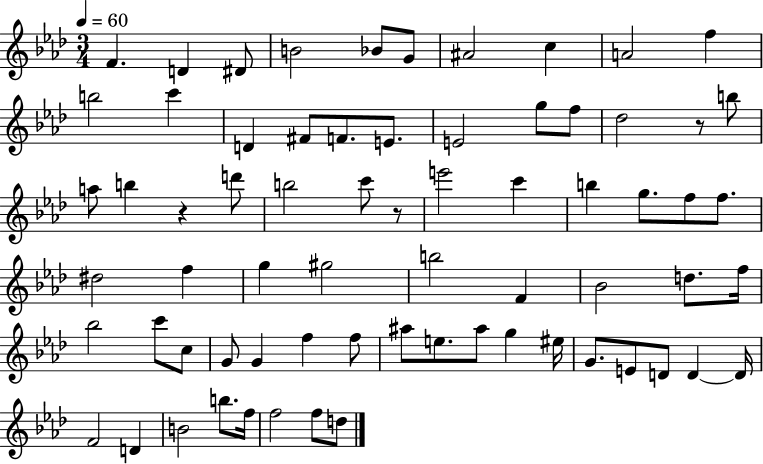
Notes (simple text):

F4/q. D4/q D#4/e B4/h Bb4/e G4/e A#4/h C5/q A4/h F5/q B5/h C6/q D4/q F#4/e F4/e. E4/e. E4/h G5/e F5/e Db5/h R/e B5/e A5/e B5/q R/q D6/e B5/h C6/e R/e E6/h C6/q B5/q G5/e. F5/e F5/e. D#5/h F5/q G5/q G#5/h B5/h F4/q Bb4/h D5/e. F5/s Bb5/h C6/e C5/e G4/e G4/q F5/q F5/e A#5/e E5/e. A#5/e G5/q E#5/s G4/e. E4/e D4/e D4/q D4/s F4/h D4/q B4/h B5/e. F5/s F5/h F5/e D5/e